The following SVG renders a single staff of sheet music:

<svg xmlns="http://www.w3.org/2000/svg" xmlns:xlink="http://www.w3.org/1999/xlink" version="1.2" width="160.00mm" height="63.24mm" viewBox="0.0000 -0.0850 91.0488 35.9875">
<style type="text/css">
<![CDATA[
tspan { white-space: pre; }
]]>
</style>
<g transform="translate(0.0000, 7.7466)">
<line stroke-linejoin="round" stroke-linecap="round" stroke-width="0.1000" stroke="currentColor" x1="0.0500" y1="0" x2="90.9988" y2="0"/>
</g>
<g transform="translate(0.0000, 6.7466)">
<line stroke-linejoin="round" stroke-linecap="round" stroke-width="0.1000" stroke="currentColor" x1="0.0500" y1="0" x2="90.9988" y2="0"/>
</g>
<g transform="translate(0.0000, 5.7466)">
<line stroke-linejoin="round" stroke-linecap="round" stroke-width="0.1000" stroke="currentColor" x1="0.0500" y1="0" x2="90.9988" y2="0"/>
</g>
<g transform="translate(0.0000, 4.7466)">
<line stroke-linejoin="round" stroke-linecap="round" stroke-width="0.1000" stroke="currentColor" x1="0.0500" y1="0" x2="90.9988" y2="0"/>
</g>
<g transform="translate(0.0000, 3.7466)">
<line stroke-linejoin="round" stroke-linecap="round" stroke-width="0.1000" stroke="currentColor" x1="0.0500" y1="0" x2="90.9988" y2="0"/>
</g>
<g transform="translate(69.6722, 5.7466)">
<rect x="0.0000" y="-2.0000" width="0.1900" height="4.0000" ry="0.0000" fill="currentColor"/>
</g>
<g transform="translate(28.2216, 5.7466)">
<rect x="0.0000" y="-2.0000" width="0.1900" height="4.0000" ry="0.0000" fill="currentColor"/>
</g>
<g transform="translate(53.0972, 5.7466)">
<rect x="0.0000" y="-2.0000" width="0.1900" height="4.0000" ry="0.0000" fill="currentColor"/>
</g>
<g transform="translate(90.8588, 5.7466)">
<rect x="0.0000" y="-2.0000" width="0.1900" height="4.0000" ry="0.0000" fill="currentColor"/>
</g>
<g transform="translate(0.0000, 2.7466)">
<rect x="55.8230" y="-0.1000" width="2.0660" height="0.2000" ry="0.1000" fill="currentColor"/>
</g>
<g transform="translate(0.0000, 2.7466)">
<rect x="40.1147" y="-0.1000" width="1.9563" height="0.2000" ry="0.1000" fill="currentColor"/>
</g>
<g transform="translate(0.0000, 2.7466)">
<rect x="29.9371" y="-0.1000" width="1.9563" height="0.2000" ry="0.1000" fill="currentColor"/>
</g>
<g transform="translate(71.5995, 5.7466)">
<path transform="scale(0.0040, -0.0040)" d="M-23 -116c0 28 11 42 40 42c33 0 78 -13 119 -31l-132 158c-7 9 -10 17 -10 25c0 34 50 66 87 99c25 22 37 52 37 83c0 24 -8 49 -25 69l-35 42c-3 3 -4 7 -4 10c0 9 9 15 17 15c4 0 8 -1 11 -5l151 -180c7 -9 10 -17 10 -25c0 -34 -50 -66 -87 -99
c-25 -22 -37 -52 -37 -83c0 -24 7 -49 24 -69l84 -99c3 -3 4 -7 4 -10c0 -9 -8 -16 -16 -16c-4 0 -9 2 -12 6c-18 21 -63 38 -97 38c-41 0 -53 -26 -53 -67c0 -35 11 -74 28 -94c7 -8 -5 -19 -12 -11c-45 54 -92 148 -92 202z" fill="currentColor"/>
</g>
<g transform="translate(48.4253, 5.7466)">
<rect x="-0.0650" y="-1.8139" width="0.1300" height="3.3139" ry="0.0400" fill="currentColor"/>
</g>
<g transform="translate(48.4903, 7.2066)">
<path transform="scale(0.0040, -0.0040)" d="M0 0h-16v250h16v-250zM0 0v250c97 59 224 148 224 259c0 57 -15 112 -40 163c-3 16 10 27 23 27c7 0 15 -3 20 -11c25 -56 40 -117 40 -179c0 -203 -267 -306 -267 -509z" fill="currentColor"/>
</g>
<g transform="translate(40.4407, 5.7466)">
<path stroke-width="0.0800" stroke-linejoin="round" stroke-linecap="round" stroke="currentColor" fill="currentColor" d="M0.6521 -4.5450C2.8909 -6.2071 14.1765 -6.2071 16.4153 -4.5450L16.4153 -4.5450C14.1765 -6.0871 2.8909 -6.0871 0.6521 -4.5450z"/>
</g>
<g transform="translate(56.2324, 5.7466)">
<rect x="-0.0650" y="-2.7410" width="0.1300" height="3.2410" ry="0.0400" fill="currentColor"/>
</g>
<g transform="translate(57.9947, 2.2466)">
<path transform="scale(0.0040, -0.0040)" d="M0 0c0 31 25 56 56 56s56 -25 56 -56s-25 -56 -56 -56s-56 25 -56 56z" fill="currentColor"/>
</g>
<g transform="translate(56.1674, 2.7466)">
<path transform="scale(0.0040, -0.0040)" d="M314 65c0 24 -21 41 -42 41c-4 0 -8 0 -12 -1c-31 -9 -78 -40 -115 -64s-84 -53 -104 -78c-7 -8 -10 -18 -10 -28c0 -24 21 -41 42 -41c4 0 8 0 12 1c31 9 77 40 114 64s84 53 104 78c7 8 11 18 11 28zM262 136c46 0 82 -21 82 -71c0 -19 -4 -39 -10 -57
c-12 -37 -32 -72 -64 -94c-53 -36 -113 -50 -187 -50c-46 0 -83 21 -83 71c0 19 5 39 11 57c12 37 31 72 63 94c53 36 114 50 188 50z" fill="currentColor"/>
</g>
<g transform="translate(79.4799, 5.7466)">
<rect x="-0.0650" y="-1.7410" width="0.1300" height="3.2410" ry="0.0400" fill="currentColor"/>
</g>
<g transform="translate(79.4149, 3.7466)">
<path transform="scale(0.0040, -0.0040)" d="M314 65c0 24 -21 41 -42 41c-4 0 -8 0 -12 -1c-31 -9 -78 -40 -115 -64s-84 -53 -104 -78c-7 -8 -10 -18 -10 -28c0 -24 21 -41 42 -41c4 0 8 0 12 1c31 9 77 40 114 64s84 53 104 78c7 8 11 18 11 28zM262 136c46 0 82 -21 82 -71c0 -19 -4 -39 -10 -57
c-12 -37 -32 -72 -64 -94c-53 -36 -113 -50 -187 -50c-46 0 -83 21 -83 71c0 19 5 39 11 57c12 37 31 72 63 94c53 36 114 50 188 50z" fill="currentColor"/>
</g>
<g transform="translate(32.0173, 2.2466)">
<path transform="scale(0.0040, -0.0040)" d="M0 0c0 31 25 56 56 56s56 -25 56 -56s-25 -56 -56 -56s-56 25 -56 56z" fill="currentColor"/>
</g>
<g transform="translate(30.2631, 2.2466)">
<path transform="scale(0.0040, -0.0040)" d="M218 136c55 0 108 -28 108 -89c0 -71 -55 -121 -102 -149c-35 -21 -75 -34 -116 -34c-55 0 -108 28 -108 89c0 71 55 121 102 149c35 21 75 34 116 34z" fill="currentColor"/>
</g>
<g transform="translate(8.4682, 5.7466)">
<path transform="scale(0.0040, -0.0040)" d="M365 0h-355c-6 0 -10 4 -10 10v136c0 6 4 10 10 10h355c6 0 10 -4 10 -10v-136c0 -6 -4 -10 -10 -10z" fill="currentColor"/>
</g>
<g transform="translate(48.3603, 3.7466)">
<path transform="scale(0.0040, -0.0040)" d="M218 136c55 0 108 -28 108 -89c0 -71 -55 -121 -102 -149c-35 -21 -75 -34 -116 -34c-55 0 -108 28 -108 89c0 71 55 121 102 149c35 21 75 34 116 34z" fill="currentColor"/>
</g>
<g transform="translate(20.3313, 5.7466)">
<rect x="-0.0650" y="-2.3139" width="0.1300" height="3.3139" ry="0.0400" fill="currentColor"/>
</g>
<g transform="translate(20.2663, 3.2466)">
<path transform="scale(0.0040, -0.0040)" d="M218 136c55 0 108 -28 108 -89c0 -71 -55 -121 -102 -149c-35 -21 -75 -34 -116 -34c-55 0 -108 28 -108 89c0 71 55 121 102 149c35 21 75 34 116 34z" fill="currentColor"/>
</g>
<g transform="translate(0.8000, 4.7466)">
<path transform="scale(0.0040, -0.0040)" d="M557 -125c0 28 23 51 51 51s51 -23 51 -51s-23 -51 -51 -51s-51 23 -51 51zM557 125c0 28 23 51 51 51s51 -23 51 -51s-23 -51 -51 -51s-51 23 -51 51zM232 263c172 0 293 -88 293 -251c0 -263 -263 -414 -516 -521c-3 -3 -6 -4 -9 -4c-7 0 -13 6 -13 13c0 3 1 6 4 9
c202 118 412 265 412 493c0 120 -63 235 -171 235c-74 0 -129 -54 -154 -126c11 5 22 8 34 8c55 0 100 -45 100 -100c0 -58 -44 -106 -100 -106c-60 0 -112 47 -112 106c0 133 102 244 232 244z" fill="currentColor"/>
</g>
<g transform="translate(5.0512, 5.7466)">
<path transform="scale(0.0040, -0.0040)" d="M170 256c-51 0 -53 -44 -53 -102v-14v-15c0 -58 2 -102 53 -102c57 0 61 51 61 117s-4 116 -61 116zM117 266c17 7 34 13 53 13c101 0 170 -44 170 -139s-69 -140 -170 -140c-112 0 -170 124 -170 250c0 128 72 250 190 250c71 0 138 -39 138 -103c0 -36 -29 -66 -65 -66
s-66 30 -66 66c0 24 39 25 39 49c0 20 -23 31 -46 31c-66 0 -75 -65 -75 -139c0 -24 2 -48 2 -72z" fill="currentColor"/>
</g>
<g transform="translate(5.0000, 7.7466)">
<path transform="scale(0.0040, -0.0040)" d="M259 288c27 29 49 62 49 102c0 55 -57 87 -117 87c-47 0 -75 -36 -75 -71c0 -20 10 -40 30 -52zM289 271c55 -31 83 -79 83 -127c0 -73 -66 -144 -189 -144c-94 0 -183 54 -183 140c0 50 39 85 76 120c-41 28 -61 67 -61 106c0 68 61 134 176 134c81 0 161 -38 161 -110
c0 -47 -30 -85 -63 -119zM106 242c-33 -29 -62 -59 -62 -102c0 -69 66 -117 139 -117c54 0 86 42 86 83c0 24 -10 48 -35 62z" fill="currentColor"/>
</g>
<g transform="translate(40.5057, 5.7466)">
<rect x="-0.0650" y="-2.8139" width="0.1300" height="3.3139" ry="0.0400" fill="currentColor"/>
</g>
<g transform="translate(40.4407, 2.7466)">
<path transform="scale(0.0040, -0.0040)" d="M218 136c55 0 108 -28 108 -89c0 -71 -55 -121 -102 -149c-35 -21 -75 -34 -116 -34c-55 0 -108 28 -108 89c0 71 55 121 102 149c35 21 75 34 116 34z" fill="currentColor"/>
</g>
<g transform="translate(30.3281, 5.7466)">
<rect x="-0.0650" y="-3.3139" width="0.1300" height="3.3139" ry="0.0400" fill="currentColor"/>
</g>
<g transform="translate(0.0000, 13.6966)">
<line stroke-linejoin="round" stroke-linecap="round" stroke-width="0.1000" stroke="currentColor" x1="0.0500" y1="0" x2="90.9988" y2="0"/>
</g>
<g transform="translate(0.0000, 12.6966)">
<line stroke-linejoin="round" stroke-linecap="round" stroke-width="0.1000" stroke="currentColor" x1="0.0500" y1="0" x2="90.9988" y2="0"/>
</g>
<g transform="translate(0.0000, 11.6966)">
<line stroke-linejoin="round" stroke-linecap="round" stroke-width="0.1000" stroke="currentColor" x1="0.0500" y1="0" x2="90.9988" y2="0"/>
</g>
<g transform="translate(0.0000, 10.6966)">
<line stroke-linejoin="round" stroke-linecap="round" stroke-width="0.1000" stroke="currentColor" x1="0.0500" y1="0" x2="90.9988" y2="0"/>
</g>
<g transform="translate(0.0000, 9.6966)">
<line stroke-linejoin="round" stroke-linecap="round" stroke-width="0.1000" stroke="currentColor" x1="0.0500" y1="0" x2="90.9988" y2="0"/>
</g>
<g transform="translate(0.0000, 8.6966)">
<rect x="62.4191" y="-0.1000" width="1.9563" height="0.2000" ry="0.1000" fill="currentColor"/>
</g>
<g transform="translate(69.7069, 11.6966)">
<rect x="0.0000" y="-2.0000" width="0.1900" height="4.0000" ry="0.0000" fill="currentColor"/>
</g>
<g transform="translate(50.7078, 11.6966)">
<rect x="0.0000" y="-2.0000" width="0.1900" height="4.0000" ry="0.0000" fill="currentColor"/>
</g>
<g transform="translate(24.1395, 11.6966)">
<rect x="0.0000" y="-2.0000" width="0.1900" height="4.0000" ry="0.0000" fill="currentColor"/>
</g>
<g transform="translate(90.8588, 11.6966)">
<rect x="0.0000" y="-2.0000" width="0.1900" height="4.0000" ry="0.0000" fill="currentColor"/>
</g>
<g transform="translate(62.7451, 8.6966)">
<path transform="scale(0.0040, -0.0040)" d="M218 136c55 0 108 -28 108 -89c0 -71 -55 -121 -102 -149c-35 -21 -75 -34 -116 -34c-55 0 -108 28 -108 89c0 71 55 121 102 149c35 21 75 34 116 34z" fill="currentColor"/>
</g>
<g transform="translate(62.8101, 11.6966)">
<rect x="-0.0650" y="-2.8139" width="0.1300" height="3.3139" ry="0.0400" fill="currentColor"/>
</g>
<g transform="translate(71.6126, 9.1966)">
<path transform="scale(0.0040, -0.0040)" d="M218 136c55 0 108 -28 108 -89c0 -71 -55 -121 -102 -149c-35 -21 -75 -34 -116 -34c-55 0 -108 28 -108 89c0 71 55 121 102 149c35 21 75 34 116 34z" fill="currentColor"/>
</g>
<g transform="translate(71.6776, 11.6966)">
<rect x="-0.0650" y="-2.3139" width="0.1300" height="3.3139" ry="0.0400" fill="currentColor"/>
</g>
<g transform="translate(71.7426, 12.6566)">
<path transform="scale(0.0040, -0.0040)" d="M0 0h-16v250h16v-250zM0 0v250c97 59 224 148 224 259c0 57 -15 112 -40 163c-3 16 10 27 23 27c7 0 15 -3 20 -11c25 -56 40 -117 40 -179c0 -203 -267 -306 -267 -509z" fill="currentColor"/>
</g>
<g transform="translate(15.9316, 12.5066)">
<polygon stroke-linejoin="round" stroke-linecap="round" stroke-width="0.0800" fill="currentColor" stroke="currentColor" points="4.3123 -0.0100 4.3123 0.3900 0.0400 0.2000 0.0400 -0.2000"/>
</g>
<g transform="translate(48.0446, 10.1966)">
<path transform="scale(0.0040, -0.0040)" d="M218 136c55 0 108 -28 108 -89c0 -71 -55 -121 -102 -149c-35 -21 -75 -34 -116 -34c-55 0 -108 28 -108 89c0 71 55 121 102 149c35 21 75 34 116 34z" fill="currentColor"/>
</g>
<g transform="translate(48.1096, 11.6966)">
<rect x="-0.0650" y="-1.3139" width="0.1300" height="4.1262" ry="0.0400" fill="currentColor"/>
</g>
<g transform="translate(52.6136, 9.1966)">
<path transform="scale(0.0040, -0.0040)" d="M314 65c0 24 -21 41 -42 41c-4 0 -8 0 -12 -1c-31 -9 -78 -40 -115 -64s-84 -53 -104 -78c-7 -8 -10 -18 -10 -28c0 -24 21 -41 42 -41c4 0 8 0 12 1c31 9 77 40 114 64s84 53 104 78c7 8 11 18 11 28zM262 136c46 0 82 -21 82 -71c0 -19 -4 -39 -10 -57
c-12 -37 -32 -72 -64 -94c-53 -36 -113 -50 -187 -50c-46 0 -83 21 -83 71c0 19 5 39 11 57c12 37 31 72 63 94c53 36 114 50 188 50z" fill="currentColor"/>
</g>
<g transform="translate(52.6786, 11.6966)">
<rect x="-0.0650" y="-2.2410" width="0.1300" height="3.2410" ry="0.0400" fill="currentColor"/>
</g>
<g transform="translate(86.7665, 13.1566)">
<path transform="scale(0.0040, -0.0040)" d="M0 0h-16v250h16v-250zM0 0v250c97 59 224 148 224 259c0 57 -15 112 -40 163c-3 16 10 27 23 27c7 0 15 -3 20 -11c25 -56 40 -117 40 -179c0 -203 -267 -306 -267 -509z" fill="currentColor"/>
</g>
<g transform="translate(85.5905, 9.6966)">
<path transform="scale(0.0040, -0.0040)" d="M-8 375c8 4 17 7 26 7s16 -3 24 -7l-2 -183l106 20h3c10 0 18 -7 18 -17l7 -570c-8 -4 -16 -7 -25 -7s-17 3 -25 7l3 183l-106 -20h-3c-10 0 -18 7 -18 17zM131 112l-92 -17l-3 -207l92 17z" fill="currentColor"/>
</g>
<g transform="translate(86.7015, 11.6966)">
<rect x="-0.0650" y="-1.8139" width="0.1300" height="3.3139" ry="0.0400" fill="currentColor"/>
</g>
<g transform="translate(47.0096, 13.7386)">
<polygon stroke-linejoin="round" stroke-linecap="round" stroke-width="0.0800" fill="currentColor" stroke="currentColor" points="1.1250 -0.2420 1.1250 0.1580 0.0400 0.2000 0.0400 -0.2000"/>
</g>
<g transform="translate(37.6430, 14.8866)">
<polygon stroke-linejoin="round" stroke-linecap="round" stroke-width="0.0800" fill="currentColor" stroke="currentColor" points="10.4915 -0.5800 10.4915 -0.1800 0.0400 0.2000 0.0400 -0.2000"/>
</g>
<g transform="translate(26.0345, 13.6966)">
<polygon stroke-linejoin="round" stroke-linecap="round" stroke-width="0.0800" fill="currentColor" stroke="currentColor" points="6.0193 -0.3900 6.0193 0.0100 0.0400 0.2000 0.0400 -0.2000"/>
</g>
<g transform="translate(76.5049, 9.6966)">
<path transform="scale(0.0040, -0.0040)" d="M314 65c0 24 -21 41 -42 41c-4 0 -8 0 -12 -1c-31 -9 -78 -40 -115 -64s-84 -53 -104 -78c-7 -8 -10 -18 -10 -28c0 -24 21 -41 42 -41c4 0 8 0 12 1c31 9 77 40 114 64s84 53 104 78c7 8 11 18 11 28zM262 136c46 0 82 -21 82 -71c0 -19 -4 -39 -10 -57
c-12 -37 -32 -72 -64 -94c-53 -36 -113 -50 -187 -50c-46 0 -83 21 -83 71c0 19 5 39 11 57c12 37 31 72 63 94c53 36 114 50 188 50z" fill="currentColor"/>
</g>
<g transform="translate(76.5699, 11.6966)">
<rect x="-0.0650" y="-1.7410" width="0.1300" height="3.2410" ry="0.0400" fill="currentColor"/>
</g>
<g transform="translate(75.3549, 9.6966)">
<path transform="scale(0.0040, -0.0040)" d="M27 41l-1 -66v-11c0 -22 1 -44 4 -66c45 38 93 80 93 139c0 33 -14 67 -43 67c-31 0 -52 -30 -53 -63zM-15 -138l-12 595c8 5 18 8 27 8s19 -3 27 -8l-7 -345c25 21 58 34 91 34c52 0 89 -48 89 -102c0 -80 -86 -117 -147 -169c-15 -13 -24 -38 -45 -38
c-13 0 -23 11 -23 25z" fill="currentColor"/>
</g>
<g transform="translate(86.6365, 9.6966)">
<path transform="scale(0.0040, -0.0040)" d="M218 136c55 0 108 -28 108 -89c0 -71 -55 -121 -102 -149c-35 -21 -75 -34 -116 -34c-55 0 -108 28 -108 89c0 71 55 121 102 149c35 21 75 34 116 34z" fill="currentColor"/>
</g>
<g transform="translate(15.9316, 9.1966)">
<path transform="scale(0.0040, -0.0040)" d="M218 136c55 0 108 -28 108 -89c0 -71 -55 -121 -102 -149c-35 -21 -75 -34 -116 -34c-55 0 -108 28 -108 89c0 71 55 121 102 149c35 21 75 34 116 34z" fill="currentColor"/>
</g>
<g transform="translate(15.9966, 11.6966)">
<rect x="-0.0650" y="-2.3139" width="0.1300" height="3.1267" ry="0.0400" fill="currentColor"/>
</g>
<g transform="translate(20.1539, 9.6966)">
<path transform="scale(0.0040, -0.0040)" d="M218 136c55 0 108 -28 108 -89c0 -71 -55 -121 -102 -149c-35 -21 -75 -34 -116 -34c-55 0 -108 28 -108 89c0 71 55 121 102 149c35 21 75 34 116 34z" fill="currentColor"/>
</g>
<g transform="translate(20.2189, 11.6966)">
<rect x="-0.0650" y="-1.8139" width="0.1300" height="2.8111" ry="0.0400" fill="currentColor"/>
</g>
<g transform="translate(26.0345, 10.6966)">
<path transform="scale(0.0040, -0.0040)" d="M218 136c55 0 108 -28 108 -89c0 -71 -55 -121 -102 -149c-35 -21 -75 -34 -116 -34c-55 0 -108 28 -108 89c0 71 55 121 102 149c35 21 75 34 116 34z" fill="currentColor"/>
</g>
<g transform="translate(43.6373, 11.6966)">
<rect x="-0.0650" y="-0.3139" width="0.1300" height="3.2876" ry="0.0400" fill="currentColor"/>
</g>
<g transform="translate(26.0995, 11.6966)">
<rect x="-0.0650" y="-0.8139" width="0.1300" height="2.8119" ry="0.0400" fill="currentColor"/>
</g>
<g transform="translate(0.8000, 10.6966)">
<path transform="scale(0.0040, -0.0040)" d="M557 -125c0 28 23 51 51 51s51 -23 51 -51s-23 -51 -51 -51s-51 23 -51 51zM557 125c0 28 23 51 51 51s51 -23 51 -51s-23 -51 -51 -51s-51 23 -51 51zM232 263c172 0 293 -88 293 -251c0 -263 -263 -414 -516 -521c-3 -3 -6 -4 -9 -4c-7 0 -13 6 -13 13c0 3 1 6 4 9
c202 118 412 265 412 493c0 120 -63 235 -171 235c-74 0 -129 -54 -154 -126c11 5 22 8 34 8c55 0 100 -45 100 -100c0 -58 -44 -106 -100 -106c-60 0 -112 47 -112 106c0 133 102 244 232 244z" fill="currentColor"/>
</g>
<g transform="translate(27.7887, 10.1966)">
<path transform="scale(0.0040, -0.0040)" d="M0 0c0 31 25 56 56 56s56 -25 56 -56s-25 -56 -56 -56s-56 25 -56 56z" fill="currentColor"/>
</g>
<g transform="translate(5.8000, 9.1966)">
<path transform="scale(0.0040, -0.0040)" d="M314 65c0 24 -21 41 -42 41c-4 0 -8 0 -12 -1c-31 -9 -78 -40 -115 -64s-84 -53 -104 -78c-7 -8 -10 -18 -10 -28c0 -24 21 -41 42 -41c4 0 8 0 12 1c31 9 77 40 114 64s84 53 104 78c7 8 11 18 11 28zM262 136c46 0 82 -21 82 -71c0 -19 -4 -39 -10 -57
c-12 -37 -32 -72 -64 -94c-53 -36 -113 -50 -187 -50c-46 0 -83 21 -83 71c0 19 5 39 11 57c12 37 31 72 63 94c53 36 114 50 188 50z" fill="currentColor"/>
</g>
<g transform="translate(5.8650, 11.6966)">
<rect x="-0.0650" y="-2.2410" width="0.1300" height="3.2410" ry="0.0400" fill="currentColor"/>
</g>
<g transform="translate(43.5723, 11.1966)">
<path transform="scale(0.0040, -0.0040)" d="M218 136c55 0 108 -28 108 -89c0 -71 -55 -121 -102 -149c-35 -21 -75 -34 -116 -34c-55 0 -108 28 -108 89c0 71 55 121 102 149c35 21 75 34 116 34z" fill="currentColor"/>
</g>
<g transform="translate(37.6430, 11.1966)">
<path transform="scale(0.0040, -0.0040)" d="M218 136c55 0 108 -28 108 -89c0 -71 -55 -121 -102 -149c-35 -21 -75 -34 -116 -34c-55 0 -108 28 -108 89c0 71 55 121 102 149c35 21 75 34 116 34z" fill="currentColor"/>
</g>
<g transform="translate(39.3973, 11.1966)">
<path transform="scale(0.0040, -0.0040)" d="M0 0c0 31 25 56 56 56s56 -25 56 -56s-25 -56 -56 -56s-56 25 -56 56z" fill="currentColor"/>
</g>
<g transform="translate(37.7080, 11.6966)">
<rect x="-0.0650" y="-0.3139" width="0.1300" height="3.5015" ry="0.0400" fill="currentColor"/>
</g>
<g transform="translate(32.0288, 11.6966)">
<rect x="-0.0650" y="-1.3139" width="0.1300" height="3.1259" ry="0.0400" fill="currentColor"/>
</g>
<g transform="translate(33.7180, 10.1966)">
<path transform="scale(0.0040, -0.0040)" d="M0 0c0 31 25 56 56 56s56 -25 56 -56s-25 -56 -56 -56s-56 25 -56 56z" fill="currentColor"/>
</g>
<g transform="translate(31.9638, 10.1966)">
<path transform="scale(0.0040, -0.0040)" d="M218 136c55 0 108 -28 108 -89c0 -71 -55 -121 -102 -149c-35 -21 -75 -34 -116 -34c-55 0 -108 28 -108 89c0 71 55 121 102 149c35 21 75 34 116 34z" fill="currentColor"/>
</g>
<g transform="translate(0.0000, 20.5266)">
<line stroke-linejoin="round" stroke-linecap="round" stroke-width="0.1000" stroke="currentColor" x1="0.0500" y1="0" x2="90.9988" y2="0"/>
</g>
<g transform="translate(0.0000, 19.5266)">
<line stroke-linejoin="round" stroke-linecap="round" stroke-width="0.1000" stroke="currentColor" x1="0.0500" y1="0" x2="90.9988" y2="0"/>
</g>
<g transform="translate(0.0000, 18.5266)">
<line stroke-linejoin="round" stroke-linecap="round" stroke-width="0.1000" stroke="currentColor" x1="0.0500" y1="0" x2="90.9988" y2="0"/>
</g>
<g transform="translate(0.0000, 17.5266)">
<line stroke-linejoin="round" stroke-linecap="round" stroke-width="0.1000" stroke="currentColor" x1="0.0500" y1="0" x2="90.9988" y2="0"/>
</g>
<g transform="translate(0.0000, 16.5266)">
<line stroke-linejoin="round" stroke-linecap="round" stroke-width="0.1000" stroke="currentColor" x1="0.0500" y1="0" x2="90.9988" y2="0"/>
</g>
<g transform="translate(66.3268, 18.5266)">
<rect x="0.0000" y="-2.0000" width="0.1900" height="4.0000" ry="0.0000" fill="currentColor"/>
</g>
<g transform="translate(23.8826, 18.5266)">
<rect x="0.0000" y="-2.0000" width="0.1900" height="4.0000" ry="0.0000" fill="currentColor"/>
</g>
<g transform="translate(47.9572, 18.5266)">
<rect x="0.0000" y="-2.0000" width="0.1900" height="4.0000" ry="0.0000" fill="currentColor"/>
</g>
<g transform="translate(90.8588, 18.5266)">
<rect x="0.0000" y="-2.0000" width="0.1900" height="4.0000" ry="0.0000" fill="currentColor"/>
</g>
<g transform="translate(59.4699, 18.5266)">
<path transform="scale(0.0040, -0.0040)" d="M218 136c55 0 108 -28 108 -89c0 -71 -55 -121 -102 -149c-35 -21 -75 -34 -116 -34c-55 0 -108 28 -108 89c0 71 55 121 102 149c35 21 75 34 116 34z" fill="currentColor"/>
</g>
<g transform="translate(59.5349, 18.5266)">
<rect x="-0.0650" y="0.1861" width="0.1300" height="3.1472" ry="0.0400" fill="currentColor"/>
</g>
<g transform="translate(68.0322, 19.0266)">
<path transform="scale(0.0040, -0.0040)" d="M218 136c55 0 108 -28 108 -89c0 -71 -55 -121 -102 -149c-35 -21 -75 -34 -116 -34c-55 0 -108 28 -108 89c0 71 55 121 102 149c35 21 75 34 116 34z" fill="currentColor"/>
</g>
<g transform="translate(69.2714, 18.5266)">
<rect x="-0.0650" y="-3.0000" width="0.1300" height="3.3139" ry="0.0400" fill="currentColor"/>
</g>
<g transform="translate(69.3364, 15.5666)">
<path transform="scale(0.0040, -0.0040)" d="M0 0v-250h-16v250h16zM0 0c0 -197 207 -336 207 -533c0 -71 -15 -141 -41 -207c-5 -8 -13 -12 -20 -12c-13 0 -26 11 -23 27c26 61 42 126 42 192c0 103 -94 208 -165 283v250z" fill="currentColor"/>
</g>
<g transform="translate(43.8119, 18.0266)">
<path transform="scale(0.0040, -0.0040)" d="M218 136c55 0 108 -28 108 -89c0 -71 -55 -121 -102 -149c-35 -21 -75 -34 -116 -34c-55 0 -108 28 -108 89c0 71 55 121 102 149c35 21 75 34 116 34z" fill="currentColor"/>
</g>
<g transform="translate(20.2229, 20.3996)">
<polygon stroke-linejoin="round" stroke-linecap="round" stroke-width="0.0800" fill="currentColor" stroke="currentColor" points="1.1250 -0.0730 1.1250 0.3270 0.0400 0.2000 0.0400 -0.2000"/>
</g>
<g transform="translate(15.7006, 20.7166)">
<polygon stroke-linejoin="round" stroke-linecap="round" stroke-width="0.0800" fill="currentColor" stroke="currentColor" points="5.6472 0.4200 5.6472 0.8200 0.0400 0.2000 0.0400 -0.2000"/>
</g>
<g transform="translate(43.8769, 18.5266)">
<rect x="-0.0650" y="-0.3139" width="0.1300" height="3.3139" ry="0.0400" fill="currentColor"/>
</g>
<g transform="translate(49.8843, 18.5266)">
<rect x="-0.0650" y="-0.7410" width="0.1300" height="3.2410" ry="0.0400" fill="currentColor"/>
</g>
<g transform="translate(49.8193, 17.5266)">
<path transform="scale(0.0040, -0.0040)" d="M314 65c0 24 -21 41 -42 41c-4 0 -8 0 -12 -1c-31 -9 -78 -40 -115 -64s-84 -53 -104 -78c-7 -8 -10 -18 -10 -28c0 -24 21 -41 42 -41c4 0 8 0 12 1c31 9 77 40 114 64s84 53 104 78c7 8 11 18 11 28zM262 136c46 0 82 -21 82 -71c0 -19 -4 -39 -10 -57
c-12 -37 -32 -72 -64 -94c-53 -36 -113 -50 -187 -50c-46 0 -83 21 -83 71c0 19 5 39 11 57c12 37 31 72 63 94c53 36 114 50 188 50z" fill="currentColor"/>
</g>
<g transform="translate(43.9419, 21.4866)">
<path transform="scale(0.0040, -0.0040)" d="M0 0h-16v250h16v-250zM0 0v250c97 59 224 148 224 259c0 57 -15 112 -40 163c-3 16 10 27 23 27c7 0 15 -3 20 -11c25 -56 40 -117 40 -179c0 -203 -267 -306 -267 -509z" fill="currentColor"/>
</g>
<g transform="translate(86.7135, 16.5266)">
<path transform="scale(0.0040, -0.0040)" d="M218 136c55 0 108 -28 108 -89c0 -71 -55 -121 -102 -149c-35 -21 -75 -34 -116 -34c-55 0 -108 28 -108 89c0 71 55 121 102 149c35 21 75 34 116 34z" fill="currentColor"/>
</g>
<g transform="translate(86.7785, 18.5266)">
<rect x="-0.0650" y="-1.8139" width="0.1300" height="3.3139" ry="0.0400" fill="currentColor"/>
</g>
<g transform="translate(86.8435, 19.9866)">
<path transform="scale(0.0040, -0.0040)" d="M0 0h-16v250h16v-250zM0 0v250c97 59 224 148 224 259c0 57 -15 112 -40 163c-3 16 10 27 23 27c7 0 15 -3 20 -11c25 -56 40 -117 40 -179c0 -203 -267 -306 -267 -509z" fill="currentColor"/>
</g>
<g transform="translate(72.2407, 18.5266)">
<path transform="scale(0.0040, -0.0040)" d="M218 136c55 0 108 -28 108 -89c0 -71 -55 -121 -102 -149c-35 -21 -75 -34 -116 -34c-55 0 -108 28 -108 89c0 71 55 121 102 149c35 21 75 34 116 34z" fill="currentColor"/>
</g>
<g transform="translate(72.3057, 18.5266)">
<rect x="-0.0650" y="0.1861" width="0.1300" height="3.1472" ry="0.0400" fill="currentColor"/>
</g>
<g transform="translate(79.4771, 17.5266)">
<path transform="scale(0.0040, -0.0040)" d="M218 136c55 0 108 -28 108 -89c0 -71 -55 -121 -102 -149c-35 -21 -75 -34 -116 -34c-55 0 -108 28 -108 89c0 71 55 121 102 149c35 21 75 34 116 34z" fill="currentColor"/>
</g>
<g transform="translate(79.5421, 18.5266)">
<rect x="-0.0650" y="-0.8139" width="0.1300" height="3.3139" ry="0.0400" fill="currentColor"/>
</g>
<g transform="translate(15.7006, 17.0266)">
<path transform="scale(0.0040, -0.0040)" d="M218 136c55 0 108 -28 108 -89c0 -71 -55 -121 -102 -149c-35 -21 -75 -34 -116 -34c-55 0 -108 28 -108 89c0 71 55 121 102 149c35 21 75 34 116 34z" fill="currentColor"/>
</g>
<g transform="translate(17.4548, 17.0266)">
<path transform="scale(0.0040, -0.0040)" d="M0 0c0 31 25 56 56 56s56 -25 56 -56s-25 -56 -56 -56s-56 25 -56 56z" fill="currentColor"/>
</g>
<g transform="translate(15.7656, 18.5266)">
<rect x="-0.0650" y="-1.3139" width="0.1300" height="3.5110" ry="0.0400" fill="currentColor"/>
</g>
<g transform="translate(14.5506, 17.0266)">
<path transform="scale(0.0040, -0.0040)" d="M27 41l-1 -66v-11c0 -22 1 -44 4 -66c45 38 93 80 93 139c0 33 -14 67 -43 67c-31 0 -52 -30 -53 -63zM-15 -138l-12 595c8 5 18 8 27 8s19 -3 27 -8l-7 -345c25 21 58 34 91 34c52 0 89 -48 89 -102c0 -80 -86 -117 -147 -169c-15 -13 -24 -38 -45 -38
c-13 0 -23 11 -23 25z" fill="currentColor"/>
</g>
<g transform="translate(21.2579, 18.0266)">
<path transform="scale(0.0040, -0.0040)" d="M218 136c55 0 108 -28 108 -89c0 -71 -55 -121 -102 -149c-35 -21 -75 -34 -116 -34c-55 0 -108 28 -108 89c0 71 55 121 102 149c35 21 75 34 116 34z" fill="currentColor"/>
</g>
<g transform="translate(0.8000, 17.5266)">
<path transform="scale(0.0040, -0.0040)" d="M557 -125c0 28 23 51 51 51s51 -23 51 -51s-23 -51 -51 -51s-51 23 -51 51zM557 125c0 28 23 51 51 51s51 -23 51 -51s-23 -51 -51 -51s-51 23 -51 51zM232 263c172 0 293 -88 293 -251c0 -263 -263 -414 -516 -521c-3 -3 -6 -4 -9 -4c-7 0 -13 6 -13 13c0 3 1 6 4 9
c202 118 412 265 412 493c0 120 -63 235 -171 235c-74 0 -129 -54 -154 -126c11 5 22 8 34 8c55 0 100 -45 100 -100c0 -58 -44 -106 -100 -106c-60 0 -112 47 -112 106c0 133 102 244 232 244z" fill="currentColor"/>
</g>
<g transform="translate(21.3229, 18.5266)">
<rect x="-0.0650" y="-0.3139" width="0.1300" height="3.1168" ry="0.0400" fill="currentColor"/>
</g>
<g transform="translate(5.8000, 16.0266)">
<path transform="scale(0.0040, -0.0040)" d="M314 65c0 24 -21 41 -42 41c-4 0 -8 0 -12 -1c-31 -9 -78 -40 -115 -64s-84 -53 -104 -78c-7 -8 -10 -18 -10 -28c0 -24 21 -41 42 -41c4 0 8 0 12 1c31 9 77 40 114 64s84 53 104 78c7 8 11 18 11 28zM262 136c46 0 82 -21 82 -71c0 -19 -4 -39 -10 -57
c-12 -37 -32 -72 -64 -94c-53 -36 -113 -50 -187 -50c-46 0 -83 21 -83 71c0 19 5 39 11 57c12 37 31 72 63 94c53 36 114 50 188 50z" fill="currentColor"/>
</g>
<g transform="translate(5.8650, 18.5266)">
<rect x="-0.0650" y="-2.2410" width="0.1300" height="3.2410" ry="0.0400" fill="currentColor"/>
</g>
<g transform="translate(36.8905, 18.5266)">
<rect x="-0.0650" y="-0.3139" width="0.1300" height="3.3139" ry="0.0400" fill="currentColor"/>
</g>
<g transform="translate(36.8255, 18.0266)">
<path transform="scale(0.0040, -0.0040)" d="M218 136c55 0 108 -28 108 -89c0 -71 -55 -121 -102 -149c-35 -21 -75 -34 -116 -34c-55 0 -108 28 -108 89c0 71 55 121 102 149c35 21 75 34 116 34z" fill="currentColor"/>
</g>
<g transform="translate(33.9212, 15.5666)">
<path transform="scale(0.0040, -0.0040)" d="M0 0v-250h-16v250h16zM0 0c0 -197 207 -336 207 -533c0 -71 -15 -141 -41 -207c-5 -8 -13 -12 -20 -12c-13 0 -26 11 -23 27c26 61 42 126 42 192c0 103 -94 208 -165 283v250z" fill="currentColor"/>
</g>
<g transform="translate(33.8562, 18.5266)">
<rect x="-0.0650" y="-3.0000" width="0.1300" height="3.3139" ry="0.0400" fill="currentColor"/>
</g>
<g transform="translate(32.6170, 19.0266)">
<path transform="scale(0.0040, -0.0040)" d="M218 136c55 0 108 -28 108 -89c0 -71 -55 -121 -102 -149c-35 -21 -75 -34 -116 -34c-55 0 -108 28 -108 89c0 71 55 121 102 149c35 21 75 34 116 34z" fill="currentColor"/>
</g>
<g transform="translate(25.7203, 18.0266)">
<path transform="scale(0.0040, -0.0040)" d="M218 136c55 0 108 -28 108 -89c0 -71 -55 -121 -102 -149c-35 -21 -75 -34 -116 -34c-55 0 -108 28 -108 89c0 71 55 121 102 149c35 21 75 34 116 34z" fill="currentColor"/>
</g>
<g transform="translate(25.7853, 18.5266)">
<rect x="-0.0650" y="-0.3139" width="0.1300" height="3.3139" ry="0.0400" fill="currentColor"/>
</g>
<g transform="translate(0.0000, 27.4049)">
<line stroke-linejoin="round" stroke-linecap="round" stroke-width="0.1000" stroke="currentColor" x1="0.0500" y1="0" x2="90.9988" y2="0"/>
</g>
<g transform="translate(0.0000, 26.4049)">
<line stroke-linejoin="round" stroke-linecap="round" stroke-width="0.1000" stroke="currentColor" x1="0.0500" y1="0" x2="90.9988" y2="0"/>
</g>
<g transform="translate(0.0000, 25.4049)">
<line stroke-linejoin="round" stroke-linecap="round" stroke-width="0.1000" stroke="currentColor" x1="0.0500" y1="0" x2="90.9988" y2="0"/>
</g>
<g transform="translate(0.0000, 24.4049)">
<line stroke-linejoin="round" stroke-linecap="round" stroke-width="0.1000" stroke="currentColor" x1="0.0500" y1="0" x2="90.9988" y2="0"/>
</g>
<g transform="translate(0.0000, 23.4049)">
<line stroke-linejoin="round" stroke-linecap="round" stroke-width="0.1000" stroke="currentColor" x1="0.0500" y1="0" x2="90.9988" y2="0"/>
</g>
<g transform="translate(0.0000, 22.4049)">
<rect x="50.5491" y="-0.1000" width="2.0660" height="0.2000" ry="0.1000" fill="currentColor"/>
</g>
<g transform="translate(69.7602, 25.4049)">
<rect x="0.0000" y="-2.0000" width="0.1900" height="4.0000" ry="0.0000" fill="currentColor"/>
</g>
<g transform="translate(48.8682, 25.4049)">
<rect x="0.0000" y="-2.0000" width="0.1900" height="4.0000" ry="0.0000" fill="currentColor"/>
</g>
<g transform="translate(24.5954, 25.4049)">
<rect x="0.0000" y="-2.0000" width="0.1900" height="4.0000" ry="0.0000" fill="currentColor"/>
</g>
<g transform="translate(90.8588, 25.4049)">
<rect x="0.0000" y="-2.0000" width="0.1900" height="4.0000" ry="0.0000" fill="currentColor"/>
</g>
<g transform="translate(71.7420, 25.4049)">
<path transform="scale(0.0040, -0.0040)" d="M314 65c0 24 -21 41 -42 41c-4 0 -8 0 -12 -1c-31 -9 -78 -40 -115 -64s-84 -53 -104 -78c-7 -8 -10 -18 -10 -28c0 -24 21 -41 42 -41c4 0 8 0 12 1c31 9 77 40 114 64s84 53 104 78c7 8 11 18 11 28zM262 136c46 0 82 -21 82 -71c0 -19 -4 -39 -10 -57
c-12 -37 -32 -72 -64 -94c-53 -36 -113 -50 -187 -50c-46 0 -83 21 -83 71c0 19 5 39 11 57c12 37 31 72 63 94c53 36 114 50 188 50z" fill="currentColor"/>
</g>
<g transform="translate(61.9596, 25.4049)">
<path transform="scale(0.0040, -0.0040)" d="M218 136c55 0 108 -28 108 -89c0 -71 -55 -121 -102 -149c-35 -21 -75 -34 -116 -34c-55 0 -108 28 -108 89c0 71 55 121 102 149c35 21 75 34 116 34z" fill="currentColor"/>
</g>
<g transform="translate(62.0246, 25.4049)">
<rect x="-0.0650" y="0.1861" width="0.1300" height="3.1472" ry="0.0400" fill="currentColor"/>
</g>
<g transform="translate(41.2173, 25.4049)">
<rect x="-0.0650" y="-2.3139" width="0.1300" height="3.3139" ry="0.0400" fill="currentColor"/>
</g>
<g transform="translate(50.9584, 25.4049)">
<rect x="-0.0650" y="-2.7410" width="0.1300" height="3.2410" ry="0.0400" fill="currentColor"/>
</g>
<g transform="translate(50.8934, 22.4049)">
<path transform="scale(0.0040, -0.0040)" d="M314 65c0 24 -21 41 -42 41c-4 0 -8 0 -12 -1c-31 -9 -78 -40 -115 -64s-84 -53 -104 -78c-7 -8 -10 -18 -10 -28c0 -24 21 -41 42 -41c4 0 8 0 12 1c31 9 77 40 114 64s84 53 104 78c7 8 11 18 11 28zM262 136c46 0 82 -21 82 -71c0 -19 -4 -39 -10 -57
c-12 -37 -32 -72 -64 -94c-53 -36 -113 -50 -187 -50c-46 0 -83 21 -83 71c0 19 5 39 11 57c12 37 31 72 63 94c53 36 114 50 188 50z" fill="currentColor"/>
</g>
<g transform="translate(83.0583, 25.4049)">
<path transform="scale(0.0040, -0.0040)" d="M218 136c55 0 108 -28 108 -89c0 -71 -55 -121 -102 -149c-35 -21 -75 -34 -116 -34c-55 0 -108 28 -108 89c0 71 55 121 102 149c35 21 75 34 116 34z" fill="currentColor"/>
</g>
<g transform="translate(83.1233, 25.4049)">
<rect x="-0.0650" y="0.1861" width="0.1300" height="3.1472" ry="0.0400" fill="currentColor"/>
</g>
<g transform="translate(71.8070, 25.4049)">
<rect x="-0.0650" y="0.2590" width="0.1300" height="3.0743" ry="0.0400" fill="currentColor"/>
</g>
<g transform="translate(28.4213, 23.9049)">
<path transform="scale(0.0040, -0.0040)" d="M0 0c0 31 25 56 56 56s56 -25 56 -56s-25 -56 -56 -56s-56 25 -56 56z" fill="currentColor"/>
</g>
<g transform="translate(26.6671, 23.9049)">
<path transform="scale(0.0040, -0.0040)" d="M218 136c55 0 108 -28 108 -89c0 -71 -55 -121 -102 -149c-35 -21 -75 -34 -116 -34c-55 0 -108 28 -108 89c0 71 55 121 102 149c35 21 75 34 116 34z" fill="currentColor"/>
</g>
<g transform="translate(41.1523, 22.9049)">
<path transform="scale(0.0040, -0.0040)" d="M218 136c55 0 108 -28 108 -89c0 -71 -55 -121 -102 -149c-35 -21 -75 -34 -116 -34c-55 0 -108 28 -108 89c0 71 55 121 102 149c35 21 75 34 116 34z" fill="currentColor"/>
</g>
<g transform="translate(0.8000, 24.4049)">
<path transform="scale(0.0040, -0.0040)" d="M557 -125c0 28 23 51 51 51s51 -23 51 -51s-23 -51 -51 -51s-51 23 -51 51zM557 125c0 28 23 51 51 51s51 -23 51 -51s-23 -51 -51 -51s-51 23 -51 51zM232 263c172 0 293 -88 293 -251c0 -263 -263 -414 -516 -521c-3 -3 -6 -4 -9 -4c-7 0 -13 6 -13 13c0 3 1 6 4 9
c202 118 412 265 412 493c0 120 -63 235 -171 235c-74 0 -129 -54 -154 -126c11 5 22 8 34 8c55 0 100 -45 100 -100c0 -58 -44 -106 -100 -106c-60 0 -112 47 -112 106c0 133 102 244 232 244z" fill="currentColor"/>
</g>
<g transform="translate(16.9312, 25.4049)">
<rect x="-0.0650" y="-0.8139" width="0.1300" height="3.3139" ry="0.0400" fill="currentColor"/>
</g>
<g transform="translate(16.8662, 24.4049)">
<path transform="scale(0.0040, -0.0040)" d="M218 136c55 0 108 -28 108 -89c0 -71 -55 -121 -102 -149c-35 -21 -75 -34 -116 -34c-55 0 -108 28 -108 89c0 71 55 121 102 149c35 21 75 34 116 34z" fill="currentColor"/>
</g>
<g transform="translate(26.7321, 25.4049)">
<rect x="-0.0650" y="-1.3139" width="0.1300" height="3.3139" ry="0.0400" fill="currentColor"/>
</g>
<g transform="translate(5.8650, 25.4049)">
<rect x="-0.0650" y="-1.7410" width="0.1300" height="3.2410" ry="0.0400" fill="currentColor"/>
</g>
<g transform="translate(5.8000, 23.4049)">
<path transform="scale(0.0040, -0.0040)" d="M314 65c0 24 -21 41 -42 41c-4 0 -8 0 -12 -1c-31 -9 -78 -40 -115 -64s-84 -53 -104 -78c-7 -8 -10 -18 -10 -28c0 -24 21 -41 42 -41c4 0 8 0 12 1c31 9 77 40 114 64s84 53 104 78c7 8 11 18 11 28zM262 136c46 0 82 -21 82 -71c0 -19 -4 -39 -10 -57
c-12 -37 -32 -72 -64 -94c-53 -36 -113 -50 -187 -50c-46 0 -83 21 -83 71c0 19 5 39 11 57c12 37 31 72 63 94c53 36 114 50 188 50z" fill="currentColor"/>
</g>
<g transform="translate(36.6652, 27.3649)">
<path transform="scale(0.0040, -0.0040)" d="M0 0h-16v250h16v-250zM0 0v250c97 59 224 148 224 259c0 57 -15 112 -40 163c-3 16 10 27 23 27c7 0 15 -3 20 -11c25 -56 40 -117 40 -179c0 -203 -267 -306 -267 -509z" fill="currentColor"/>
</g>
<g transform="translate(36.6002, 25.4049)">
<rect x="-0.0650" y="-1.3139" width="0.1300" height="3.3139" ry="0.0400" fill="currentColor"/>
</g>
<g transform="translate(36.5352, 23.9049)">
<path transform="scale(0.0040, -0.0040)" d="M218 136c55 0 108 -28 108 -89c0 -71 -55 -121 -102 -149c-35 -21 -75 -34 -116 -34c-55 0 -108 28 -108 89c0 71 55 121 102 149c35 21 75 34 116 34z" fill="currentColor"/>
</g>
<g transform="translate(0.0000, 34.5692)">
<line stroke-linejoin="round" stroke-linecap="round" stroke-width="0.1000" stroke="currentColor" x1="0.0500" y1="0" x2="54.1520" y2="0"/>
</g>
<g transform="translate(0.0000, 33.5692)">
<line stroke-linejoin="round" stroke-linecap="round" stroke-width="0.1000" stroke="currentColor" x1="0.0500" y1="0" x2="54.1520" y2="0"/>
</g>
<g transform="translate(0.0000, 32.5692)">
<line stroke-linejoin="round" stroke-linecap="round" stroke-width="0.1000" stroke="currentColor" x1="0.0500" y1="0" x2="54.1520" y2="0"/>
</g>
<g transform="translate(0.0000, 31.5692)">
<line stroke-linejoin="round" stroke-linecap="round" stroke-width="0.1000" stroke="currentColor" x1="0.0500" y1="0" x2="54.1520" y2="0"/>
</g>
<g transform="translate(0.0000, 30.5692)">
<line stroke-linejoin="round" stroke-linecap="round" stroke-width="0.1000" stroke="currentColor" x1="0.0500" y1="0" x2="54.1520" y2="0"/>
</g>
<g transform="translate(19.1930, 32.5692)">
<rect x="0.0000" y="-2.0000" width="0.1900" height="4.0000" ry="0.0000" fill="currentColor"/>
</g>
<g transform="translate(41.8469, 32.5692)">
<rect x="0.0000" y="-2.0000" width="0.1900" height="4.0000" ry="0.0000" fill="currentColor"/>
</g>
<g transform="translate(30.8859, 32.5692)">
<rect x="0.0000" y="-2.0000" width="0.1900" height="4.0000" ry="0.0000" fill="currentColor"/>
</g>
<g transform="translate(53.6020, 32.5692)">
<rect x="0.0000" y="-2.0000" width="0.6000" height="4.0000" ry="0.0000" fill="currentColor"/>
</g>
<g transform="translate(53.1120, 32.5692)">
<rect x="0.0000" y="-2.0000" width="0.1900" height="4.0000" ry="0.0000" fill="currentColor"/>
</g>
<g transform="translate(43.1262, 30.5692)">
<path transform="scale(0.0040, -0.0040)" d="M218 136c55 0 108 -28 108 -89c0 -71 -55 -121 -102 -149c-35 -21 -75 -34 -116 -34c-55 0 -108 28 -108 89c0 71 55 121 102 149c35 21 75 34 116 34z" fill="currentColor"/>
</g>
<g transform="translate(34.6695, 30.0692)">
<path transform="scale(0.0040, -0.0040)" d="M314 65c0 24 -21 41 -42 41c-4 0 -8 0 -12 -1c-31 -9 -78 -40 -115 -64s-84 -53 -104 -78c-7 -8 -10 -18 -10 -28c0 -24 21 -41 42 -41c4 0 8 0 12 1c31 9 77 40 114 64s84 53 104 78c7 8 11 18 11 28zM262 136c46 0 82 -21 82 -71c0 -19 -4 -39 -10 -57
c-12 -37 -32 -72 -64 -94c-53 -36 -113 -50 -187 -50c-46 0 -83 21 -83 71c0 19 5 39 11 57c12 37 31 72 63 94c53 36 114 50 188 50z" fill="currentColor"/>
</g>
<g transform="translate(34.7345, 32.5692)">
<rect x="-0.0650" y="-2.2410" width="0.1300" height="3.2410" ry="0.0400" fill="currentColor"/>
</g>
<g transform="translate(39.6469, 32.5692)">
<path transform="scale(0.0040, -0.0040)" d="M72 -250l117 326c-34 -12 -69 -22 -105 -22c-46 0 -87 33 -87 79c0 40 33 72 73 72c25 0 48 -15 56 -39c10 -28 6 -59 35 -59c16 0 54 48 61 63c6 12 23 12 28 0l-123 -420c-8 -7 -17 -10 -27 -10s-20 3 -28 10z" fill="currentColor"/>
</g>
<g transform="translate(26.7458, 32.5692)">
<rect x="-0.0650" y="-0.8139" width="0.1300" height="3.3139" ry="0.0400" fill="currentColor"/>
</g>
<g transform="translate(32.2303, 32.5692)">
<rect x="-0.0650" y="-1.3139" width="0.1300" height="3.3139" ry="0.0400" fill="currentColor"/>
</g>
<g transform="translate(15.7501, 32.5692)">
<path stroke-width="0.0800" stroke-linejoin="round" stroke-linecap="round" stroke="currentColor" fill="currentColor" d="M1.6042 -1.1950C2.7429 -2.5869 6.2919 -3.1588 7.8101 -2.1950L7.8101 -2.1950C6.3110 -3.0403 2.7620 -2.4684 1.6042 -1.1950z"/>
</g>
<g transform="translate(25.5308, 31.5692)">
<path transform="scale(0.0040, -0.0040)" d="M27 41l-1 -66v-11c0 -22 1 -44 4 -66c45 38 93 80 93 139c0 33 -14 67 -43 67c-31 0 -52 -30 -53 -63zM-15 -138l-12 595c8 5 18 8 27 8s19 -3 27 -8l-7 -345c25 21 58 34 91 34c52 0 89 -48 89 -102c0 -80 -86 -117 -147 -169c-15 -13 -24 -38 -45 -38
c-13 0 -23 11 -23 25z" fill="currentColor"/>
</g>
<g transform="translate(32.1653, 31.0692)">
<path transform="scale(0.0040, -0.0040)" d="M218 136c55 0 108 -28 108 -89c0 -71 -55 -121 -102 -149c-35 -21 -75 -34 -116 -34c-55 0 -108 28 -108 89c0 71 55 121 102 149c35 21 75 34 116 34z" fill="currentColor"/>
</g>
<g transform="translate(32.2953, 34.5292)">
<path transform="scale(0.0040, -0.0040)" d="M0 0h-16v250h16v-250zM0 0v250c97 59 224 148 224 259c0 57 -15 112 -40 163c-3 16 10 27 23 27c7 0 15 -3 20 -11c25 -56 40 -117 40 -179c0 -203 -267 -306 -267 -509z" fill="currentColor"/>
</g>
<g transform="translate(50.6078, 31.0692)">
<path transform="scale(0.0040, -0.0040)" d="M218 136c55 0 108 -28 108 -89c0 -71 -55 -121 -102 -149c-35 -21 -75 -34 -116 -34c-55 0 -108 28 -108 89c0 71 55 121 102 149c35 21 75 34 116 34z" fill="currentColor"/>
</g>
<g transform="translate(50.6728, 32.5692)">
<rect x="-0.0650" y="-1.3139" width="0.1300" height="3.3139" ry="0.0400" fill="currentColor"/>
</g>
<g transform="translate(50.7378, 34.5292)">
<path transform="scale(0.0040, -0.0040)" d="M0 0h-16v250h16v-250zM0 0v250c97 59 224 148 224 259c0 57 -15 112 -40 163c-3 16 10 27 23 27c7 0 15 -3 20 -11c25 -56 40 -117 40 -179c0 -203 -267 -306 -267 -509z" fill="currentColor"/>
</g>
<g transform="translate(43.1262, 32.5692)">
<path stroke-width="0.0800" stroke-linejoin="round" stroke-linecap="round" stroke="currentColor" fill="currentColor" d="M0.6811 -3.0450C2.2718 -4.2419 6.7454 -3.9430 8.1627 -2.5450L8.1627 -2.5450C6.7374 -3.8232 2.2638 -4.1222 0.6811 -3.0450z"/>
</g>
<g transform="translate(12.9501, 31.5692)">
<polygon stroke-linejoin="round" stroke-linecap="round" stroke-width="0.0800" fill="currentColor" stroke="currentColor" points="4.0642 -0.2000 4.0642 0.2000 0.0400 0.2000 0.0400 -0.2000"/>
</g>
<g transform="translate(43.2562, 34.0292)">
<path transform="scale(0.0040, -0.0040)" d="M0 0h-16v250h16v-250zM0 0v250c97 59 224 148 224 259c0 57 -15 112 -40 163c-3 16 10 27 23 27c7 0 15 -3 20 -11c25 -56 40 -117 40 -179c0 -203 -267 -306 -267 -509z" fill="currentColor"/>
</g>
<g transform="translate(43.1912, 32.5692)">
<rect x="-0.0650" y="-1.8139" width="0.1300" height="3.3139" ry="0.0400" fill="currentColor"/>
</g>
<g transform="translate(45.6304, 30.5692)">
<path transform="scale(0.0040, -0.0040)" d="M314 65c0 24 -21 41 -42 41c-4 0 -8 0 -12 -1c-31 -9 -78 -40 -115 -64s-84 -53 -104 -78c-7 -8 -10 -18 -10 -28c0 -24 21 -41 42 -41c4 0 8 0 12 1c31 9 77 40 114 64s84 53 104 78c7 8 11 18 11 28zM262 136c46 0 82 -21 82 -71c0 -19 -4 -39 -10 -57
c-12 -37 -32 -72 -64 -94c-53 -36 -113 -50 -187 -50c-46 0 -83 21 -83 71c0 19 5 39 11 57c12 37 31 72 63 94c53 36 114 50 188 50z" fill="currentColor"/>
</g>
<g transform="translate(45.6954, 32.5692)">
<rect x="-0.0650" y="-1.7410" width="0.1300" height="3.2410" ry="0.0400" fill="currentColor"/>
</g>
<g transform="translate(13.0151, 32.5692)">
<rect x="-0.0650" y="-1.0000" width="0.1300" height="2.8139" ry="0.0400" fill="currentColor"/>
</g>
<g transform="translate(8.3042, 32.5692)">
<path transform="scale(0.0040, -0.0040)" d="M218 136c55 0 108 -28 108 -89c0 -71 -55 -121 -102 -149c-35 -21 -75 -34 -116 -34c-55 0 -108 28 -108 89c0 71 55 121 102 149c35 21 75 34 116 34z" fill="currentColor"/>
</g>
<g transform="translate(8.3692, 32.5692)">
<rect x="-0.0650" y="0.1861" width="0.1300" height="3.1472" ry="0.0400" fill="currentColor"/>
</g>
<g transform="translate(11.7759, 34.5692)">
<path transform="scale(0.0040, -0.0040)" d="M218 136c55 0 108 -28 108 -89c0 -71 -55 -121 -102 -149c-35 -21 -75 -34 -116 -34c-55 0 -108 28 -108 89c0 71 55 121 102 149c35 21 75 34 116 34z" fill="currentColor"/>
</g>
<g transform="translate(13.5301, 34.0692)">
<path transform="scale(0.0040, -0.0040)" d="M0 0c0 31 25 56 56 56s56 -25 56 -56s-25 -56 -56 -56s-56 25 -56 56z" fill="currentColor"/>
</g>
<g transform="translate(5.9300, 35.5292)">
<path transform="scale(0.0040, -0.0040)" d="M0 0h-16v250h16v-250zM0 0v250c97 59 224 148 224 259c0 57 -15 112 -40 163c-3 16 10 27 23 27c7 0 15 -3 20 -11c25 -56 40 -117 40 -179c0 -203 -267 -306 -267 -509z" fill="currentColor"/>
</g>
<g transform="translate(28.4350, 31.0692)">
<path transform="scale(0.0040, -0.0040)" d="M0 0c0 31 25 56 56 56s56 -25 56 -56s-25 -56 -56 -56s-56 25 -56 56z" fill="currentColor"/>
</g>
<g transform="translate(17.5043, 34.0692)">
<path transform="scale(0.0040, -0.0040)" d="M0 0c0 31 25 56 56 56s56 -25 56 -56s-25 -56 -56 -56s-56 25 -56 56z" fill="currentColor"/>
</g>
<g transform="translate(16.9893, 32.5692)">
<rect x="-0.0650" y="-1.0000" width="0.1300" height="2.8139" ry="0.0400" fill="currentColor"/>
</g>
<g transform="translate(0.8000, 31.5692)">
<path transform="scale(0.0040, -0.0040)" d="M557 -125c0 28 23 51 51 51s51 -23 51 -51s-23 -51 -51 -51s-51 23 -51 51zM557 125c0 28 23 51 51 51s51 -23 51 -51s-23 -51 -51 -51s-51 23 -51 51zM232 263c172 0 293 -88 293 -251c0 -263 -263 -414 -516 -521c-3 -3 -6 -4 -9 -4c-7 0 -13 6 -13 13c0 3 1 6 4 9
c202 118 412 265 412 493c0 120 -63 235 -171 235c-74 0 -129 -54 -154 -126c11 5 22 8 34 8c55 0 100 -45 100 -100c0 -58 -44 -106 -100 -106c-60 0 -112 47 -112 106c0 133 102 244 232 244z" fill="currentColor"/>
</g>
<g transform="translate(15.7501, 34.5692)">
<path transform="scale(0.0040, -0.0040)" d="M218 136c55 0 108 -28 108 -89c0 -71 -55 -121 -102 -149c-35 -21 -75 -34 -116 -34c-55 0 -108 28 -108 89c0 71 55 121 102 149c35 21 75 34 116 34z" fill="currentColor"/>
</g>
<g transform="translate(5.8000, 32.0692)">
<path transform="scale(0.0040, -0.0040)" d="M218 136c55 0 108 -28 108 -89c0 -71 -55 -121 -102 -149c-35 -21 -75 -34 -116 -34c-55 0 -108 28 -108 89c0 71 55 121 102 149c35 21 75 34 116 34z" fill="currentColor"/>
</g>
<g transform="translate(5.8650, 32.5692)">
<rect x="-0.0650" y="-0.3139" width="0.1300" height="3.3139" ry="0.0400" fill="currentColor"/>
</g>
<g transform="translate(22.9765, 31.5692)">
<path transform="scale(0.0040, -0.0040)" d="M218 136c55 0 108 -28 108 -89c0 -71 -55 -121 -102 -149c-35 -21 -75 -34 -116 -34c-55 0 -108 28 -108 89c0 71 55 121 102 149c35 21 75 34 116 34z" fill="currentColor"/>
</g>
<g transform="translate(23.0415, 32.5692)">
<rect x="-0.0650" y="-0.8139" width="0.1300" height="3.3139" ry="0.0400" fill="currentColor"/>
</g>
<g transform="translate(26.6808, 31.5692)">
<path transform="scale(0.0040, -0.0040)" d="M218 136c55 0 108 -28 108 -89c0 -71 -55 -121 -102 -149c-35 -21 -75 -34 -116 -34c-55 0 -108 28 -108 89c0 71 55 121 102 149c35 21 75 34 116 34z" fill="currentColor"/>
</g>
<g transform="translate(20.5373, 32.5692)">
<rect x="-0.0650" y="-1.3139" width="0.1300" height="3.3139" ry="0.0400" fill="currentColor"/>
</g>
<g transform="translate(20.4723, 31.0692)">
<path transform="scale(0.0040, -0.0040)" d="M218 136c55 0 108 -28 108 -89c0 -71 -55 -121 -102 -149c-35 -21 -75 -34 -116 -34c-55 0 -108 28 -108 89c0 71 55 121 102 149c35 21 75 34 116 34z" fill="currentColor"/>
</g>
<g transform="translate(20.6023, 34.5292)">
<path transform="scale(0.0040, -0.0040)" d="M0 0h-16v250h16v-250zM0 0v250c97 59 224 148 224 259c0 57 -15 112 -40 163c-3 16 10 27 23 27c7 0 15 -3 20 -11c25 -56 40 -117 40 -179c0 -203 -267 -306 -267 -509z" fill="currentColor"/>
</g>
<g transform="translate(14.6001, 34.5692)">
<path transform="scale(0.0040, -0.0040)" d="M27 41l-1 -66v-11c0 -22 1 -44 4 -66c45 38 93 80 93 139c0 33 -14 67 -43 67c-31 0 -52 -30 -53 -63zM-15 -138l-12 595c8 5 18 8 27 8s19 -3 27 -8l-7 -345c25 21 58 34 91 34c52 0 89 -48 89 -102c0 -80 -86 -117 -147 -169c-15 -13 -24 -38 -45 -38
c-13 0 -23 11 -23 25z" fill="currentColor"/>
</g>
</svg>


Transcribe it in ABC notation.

X:1
T:
M:6/8
L:1/8
K:C clef=bass
z4 B,2 | D3 (C2 A, | C6) | z2 A,4 |
B,4 B, A, | F,3/2 G,3/2 E,3/2 E, G,/2 | B,4 C2 | B, _A,4 =A, |
B,4 _G,3/2 E,/2 | E,2 C, E,2 E, | F,4 D,2 | C, D,2 F,2 A, |
A,4 F,2 | G,3 G, B,2 | C4 D,2 | D,4 D,2 |
E, D,2 G,,3/2 (_G,,3/2 | G, F,2) _F,3 | G, B,4 z | (A, A,4 G,) |]